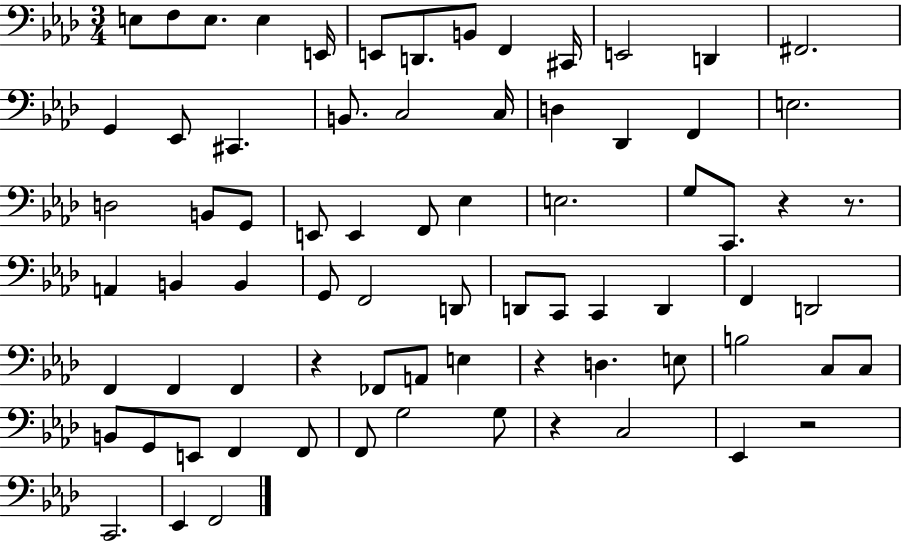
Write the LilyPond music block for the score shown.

{
  \clef bass
  \numericTimeSignature
  \time 3/4
  \key aes \major
  e8 f8 e8. e4 e,16 | e,8 d,8. b,8 f,4 cis,16 | e,2 d,4 | fis,2. | \break g,4 ees,8 cis,4. | b,8. c2 c16 | d4 des,4 f,4 | e2. | \break d2 b,8 g,8 | e,8 e,4 f,8 ees4 | e2. | g8 c,8. r4 r8. | \break a,4 b,4 b,4 | g,8 f,2 d,8 | d,8 c,8 c,4 d,4 | f,4 d,2 | \break f,4 f,4 f,4 | r4 fes,8 a,8 e4 | r4 d4. e8 | b2 c8 c8 | \break b,8 g,8 e,8 f,4 f,8 | f,8 g2 g8 | r4 c2 | ees,4 r2 | \break c,2. | ees,4 f,2 | \bar "|."
}